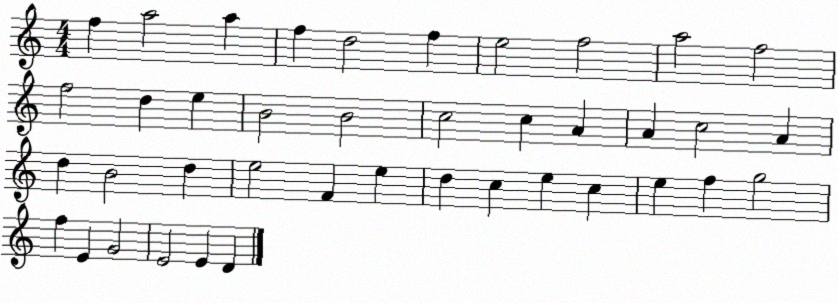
X:1
T:
M:4/4
L:1/8
K:C
f2 a4 a2 | f2 d4 f2 | e4 f4 | a4 f4 |
f4 d2 e2 | B4 B4 | c4 c2 A2 | A2 c4 A2 |
d2 B4 d2 | e4 F2 e2 | d2 c2 e2 c2 | e2 f2 g4 |
f2 E2 G4 | E4 E2 D2 |]